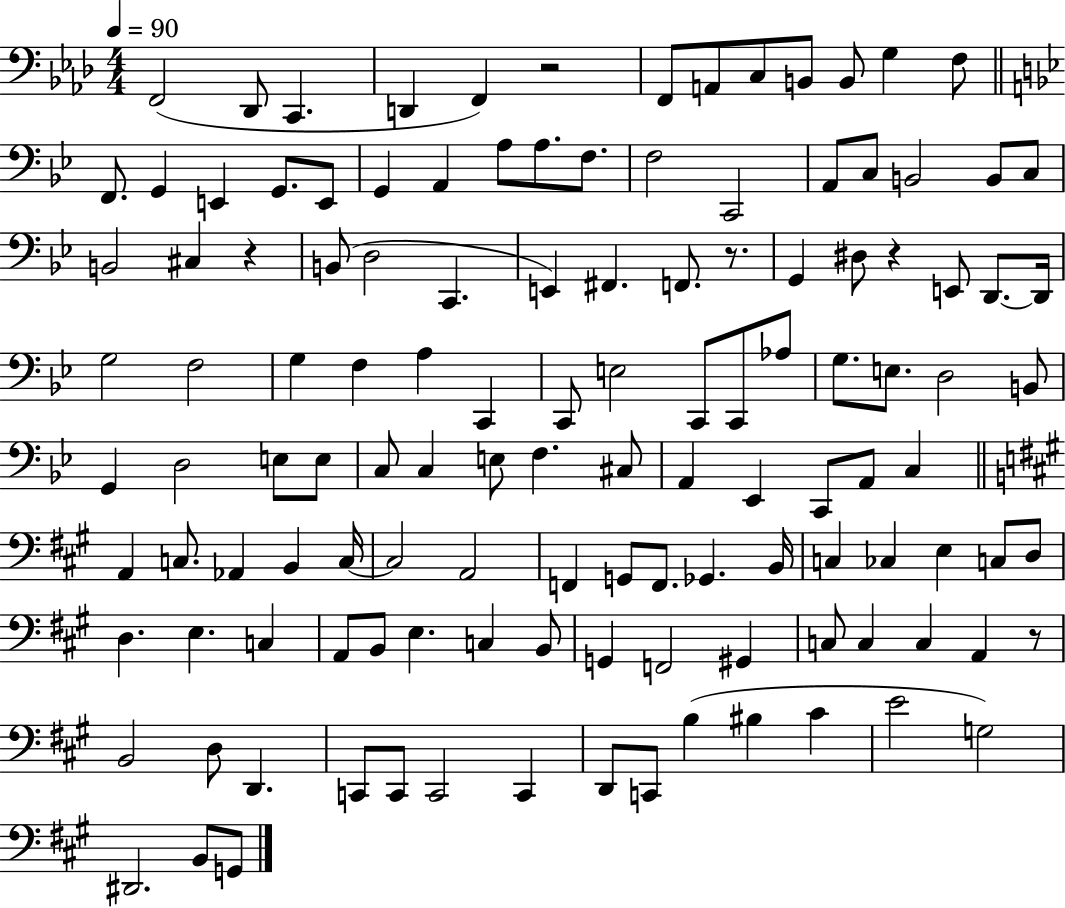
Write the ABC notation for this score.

X:1
T:
M:4/4
L:1/8
Q:1/4=90
K:Ab clef=bass
(F,,4 D,, C,,3 | =D,,2 F,,2) z4 | F,, =A,, C, =B,, =B,, G,2 F, ||
K:Bb clef=bass
F,,3/2 G,,2 =E,,2 G,,3/2 =E,, | G,,2 A,,2 A, A,3/2 F,3/2 | F,4 C,,4 | A,, C, =B,,4 =B,, C, |
=B,,4 ^C,2 z2 | (=B,, D,4 C,,3 | =E,,2) ^F,,3 =F,,3/2 z3/2 | G,,2 ^D, z2 =E,, =D,,3/2- =D,,/2 |
G,4 F,4 | G,2 F,2 A,2 C,,2 | C,, =E,4 C,, C,, _A, | G,3/2 =E,3/2 D,4 =B,, |
G,,2 D,4 =E, =E, | C, C,2 =E, F,3 ^C, | A,,2 E,,2 C,, A,, C,2 ||
K:A clef=bass
A,,2 =C,3/2 _A,,2 B,,2 =C,/2- | =C,4 A,,4 | =F,,2 =G,, =F,,3/2 _G,,3 B,,/2 | =C,2 _C,2 E,2 =C, D, |
D,3 E,3 =C,2 | A,, B,, E,3 =C,2 B,, | =G,,2 =F,,4 ^G,,2 | =C, =C,2 =C,2 A,,2 z |
B,,4 D, D,,3 | =C,, =C,, =C,,4 =C,,2 | D,, =C,, (B,2 ^B,2 ^C2 | E4 =G,4) |
^D,,6 B,, =G,, |]